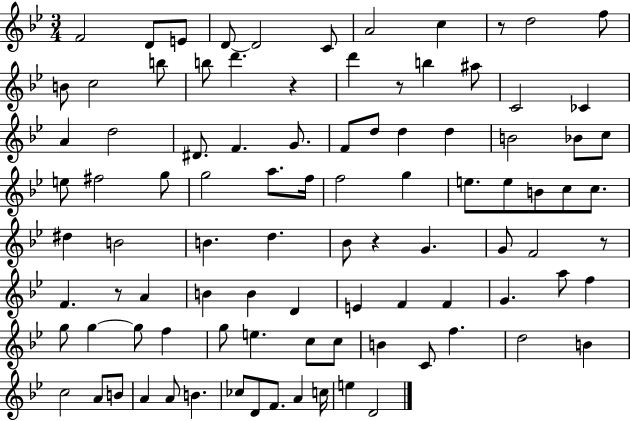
{
  \clef treble
  \numericTimeSignature
  \time 3/4
  \key bes \major
  f'2 d'8 e'8 | d'8~ d'2 c'8 | a'2 c''4 | r8 d''2 f''8 | \break b'8 c''2 b''8 | b''8 d'''4. r4 | d'''4 r8 b''4 ais''8 | c'2 ces'4 | \break a'4 d''2 | dis'8. f'4. g'8. | f'8 d''8 d''4 d''4 | b'2 bes'8 c''8 | \break e''8 fis''2 g''8 | g''2 a''8. f''16 | f''2 g''4 | e''8. e''8 b'8 c''8 c''8. | \break dis''4 b'2 | b'4. d''4. | bes'8 r4 g'4. | g'8 f'2 r8 | \break f'4. r8 a'4 | b'4 b'4 d'4 | e'4 f'4 f'4 | g'4. a''8 f''4 | \break g''8 g''4~ g''8 f''4 | g''8 e''4. c''8 c''8 | b'4 c'8 f''4. | d''2 b'4 | \break c''2 a'8 b'8 | a'4 a'8 b'4. | ces''8 d'8 f'8. a'4 c''16 | e''4 d'2 | \break \bar "|."
}